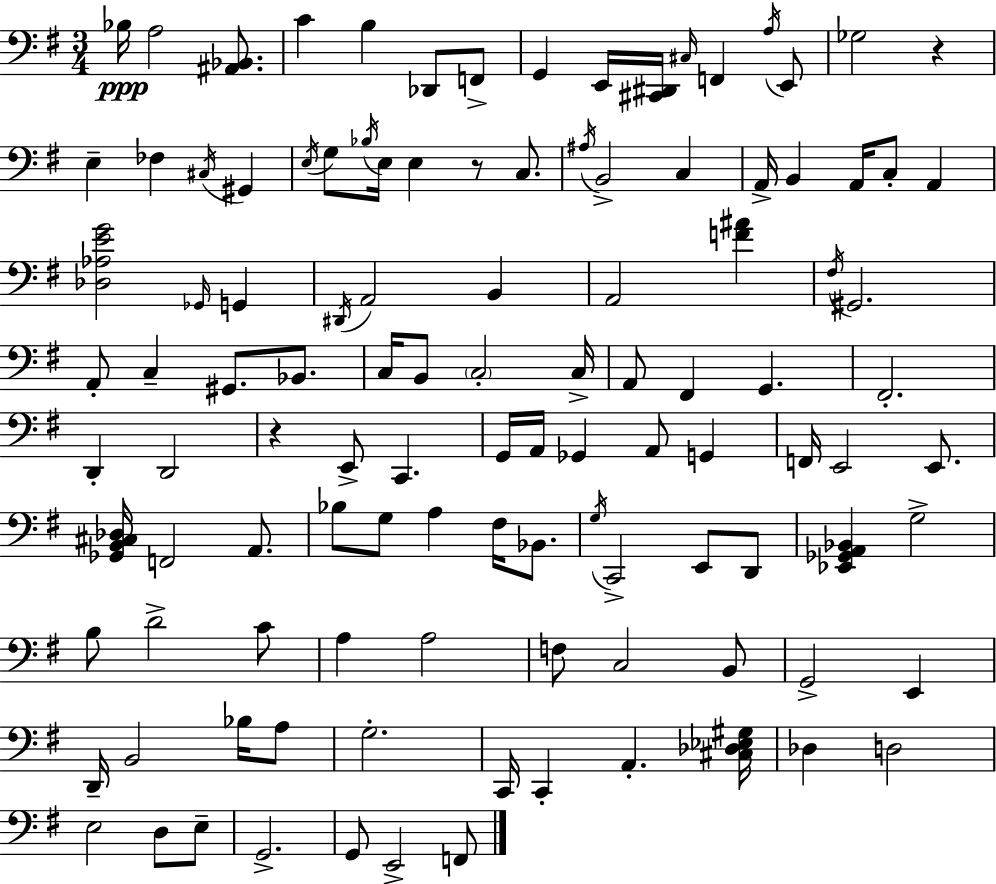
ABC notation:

X:1
T:
M:3/4
L:1/8
K:G clef=bass
!ppp!_B,/2 A,4 [^A,,_B,,]3/2 | C2 B,2 _D,, !accent!=F,, | G,,2 E,,/2 [^C,,^D,,]/2 {^C,/2} =F,,2 {/A,/2} E,, | _G,4 z2 |
!tenuto!E,2 _F,2 {/^C,/2} ^G,,2 | {/E,/2} G, {/_B,/2} E,/2 E,2 z C,3/2 | {/^A,/2} !accent!B,,4 C,2 | !accent!A,,/2 B,,2 A,,/2 .C, A,,2 |
[_D,_A,EG]4 {_G,,/2} =G,,2 | {/^D,,/2} A,,4 B,,2 | A,,4 [=F^A]2 | {/F,/2} ^G,,6 |
.A,, !tenuto!C,2 ^G,,3/2 _B,,3/2 | C,/2 B,, .C,4 !accent!C,/2 | A,, F,,2 G,,3 | .F,,6 |
.D,,2 D,,4 | z2 !accent!E,, C,,3 | G,,/2 A,,/2 _G,,2 A,, =G,,2 | =F,,/2 E,,4 E,,3/2 |
[_G,,B,,^C,_D,]/2 =F,,4 A,,3/2 | _B, G, A,2 F,/2 _B,,3/2 | {/G,/2} !accent!C,,4 E,, D,, | [_E,,_G,,A,,_B,,]2 !accent!=G,4 |
B, !accent!D4 C | A,2 A,4 | =F, C,4 B,, | !accent!G,,4 E,,2 |
!tenuto!D,,/2 B,,4 _B,/2 A, | .G,6 | C,,/2 .C,,2 .A,,3 [^C,_D,_E,^G,]/2 | _D,2 =D,4 |
E,4 D, !tenuto!E, | !accent!G,,6 | G,, !accent!E,,4 =F,, |]